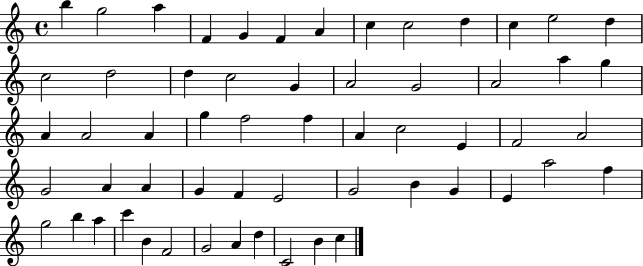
B5/q G5/h A5/q F4/q G4/q F4/q A4/q C5/q C5/h D5/q C5/q E5/h D5/q C5/h D5/h D5/q C5/h G4/q A4/h G4/h A4/h A5/q G5/q A4/q A4/h A4/q G5/q F5/h F5/q A4/q C5/h E4/q F4/h A4/h G4/h A4/q A4/q G4/q F4/q E4/h G4/h B4/q G4/q E4/q A5/h F5/q G5/h B5/q A5/q C6/q B4/q F4/h G4/h A4/q D5/q C4/h B4/q C5/q